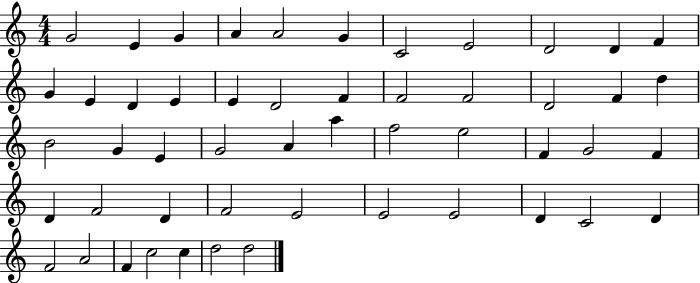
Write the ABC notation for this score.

X:1
T:
M:4/4
L:1/8
K:C
G4 E2 G2 | A2 A4 G2 | C4 E4 | D4 D2 F2 |
G2 E2 D2 E2 | E2 D4 F2 | F4 F4 | D4 F2 d2 |
B4 G2 E2 | G4 A2 a2 | f4 e4 | F2 G4 F2 |
D2 F4 D2 | F4 E4 | E4 E4 | D2 C4 D2 |
F4 A4 | F2 c4 c2 | d4 d4 |]